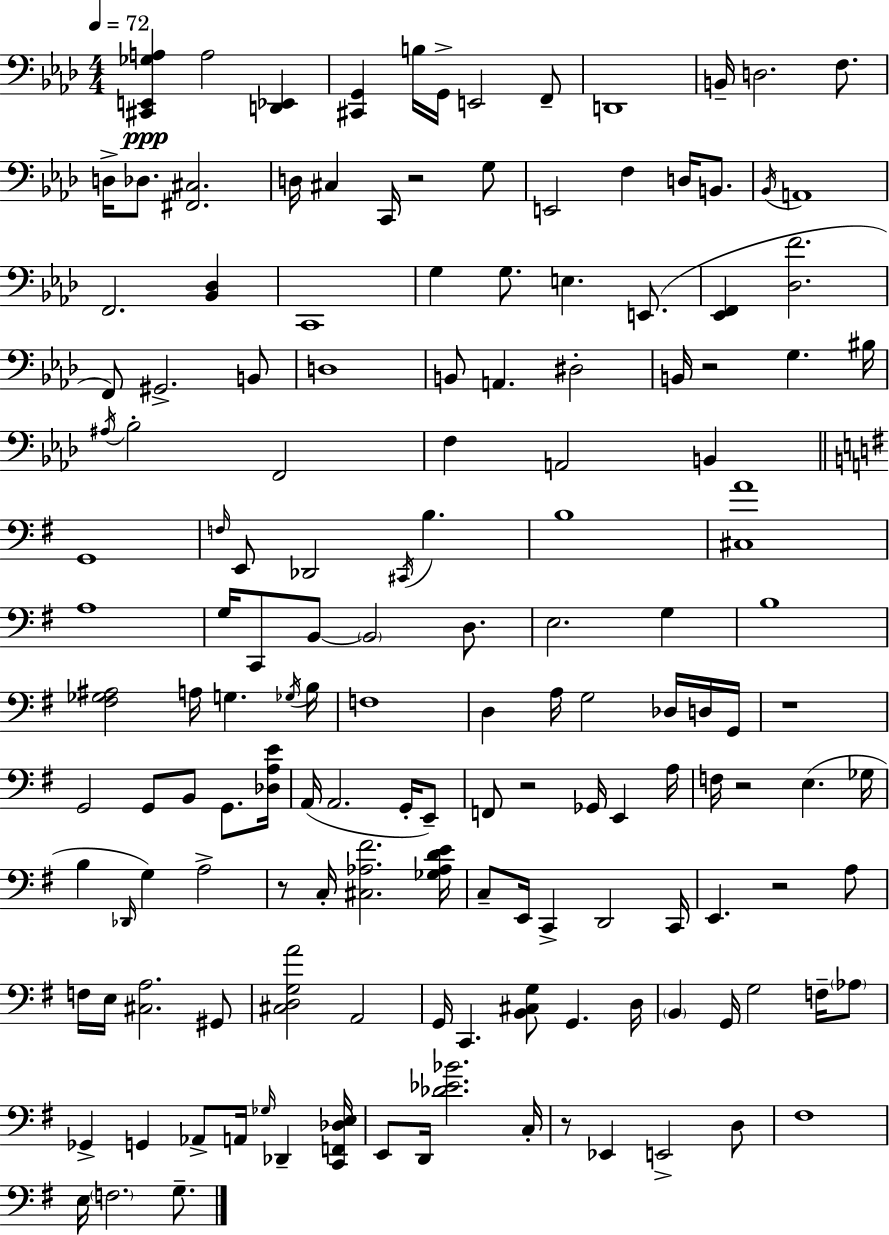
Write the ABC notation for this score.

X:1
T:
M:4/4
L:1/8
Q:1/4=72
K:Ab clef=bass
!ppp![^C,,=E,,_G,=A,]2 =A,4 [=D,,_E,,]2 | [^C,,G,,]2 =B,/2 !accent!G,,/2 =E,,4 !tenuto!F,, | =D,,8 | !tenuto!=B,,/2 =D,6 F,3/2 |
!accent!=D,/2 _D,3/2 [^F,,^C,]6 | =D,/2 ^C,2 =C,,/2 z4 G, | =E,,4 F,2 =D,/2 =B,,3/2 | {/B,,/2} =A,,8 |
F,,6 [B,,D,]2 | C,,8 | G,2 G,3/2 =E,3 (=E,,3/2 | [E,,F,,]2 [D,F]6 |
F,,) !accent!^G,,6 =B,, | =D,8 | =B,, =A,,3 .^D,4 | =B,,/2 z4 G,3 ^B,/2 |
{/^A,/2} .B,4 F,,4 | F,2 =A,,4 =B,,2 ||
K:G clef=bass
G,,8 | {=F,/2} E,, _D,,4 {/^C,,/2} B,3 | B,8 | [^C,A]8 |
A,8 | G,/2 C,, B,,- B,,4 D,3/2 | E,6 G,2 | B,8 |
[F,_G,^A,]4 =A,/2 =G,3 {/_G,/2} B,/2 | =F,8 | D,2 A,/2 G,4 _D,/2 =D,/2 G,,/2 | z8 |
G,,4 G,, B,, G,,3/2 [_D,A,E]/2 | (A,,/2 A,,6 .G,,/2 !tenuto!E,,) | =F,, z4 _G,,/2 E,,2 A,/2 | =F,/2 z4 (E,3 _G,/2 |
B,2 {_D,,/2} G,2) !accent!A,4 | z .C,/2 [^C,_A,F]6 [_G,_A,DE]/2 | !tenuto!C, E,,/2 !accent!C,,2 D,,4 C,,/2 | E,,3 z4 A, |
=F,/2 E,/2 [^C,A,]6 ^G,, | [^C,D,G,A]4 A,,4 | G,,/2 C,,3 [B,,^C,G,] G,,3 D,/2 | B,,2 G,,/2 G,4 !tenuto!=F,/2 _A, |
!accent!_G,,2 =G,,2 !accent!_A,, =A,,/2 {_G,/2} !tenuto!_D,,2 [C,,=F,,_D,E,]/2 | E,, D,,/2 [_D_E_B]6 .C,/2 | z _E,,2 !accent!=E,,4 D, | F,8 |
E,/2 =F,6 !tenuto!G,3/2 |]